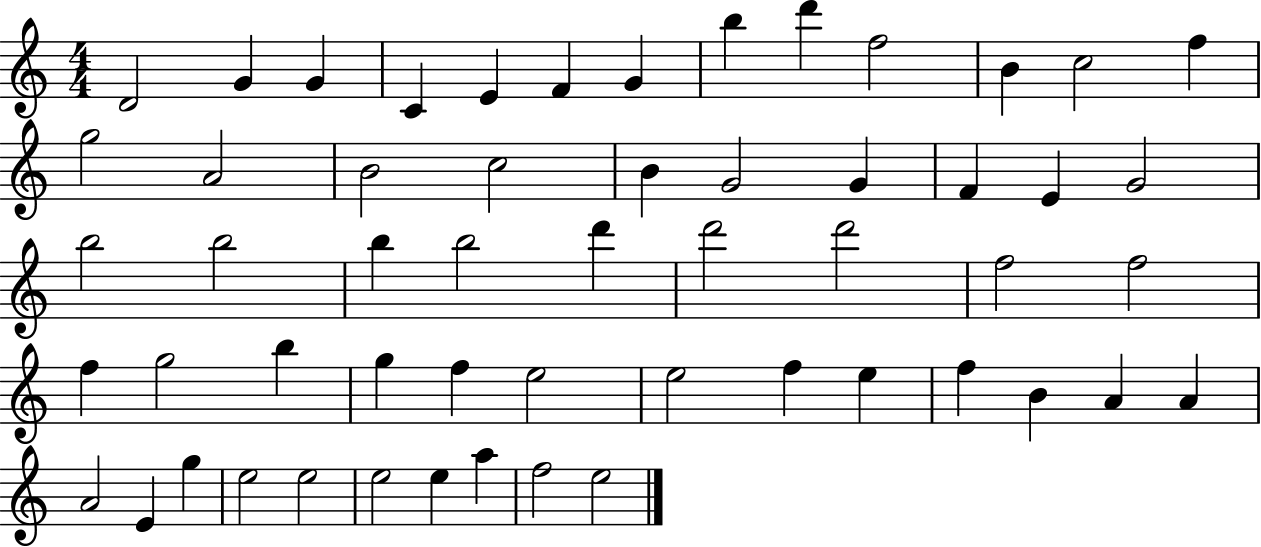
{
  \clef treble
  \numericTimeSignature
  \time 4/4
  \key c \major
  d'2 g'4 g'4 | c'4 e'4 f'4 g'4 | b''4 d'''4 f''2 | b'4 c''2 f''4 | \break g''2 a'2 | b'2 c''2 | b'4 g'2 g'4 | f'4 e'4 g'2 | \break b''2 b''2 | b''4 b''2 d'''4 | d'''2 d'''2 | f''2 f''2 | \break f''4 g''2 b''4 | g''4 f''4 e''2 | e''2 f''4 e''4 | f''4 b'4 a'4 a'4 | \break a'2 e'4 g''4 | e''2 e''2 | e''2 e''4 a''4 | f''2 e''2 | \break \bar "|."
}